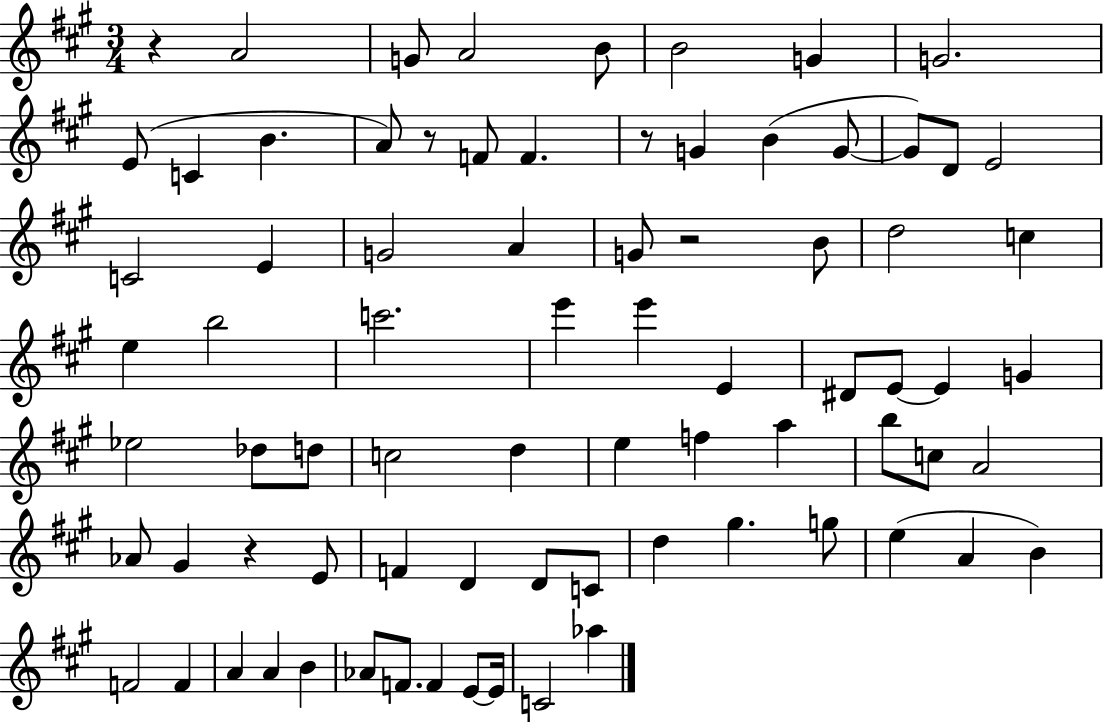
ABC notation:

X:1
T:
M:3/4
L:1/8
K:A
z2 A4 | =G A4 B | B4 =G2 | =G6 |
(E =C2 B3 | A) z =F =F3 | z =G2 (B2 =G- | =G) D E4 |
=C4 E2 | =G4 A2 | =G z4 B | d4 =c2 |
e2 b4 | =c'6 | e'2 e'2 E2 | ^D E- E2 =G2 |
_e4 _d =d | =c4 d2 | e2 =f2 a2 | b =c A4 |
_A G2 z2 E | =F2 D2 D =C | d2 g3 =g | (e2 A2 B2) |
=F4 =F2 | A2 A2 B2 | _A =F3/2 =F2 E- E/2 | =C4 _a2 |]